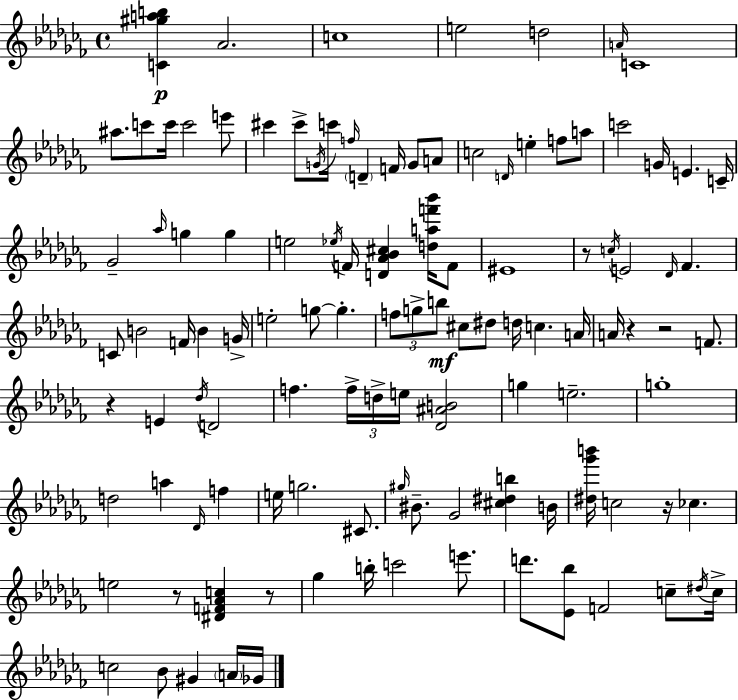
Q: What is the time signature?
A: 4/4